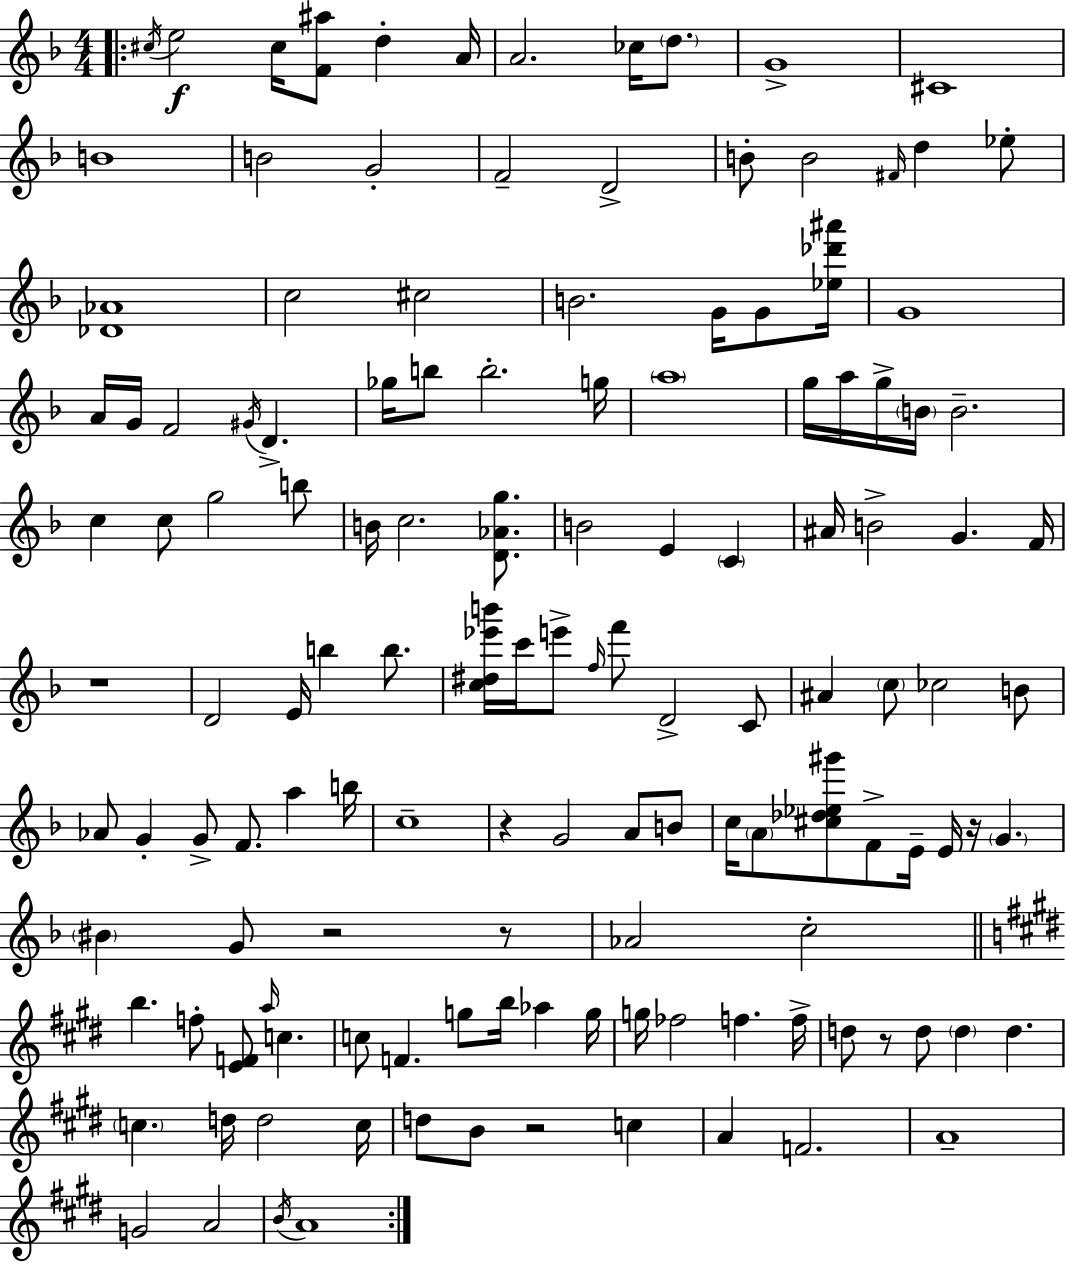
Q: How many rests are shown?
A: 7